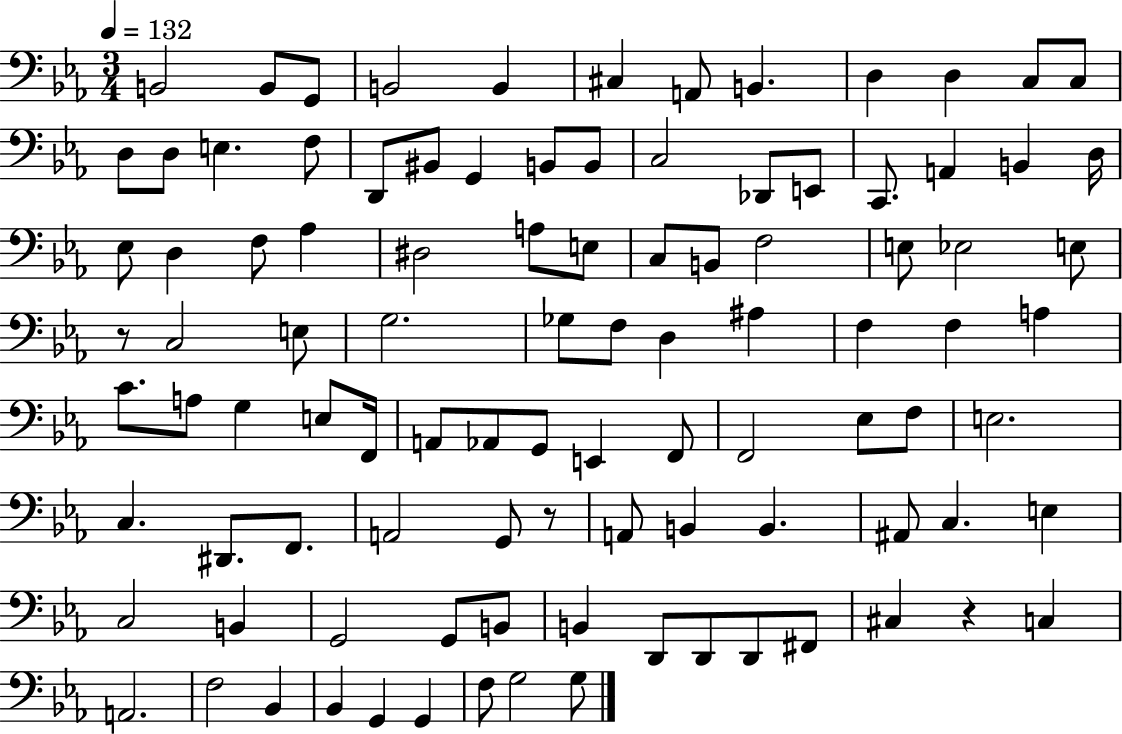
B2/h B2/e G2/e B2/h B2/q C#3/q A2/e B2/q. D3/q D3/q C3/e C3/e D3/e D3/e E3/q. F3/e D2/e B#2/e G2/q B2/e B2/e C3/h Db2/e E2/e C2/e. A2/q B2/q D3/s Eb3/e D3/q F3/e Ab3/q D#3/h A3/e E3/e C3/e B2/e F3/h E3/e Eb3/h E3/e R/e C3/h E3/e G3/h. Gb3/e F3/e D3/q A#3/q F3/q F3/q A3/q C4/e. A3/e G3/q E3/e F2/s A2/e Ab2/e G2/e E2/q F2/e F2/h Eb3/e F3/e E3/h. C3/q. D#2/e. F2/e. A2/h G2/e R/e A2/e B2/q B2/q. A#2/e C3/q. E3/q C3/h B2/q G2/h G2/e B2/e B2/q D2/e D2/e D2/e F#2/e C#3/q R/q C3/q A2/h. F3/h Bb2/q Bb2/q G2/q G2/q F3/e G3/h G3/e